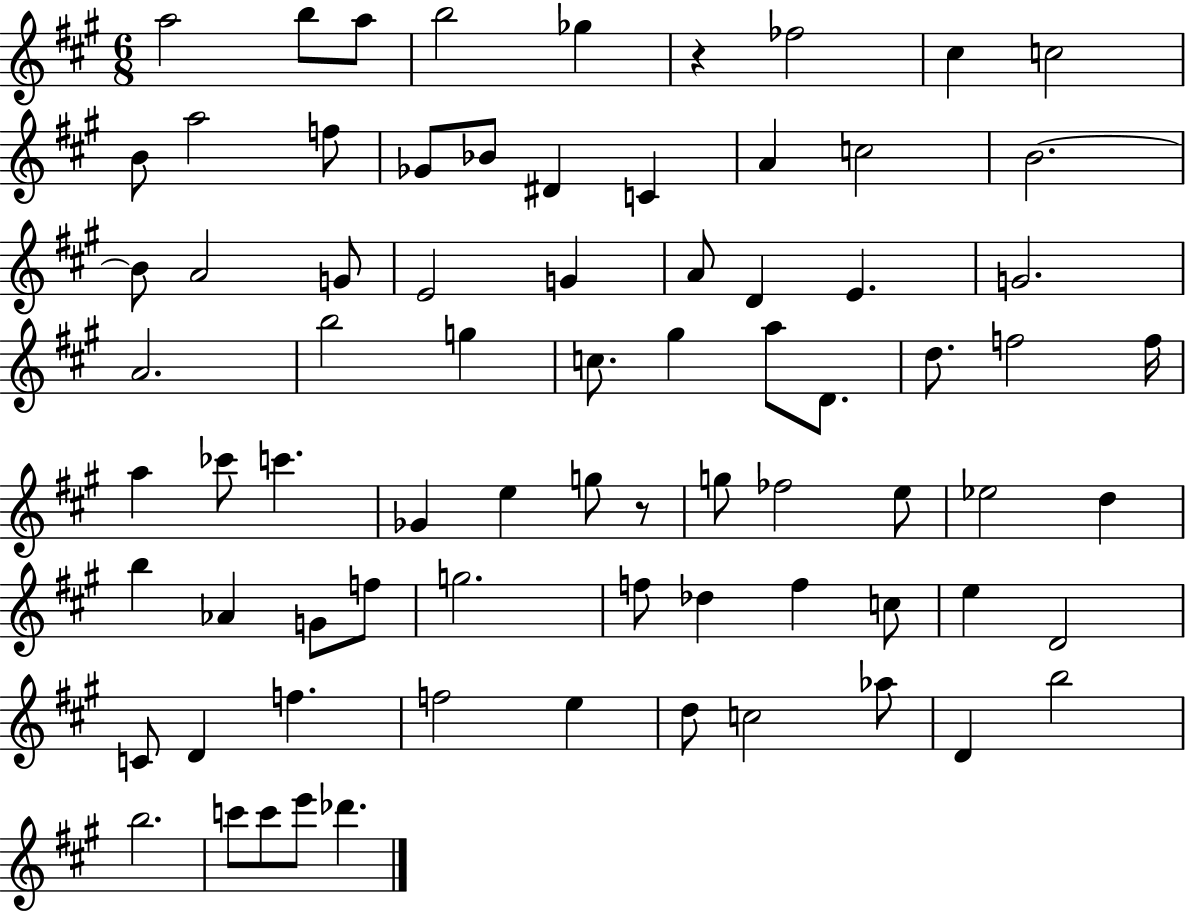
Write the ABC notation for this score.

X:1
T:
M:6/8
L:1/8
K:A
a4 b a | b4 _g2 | z2 _f4 | c2 =c4 |
B a4 =f | _G _B ^D2 =C2 | A2 =c4 | B6- |
B A4 =G | E4 =G2 | A D2 E3 | =G6 |
A6 | b4 =g2 | =c3/2 g2 a D3/2 | d3/2 =f4 =f/2 |
a2 _c' =c'3 | _G2 e2 =g z | =g _f4 e | _e4 d2 |
b2 _A2 =G =f | =g6 | =f _d2 =f2 =c | e2 D4 |
=C D2 =f3 | =f4 e2 | d =c4 _a | D2 b4 |
b6 | =c' =c' e' _d'3 |]